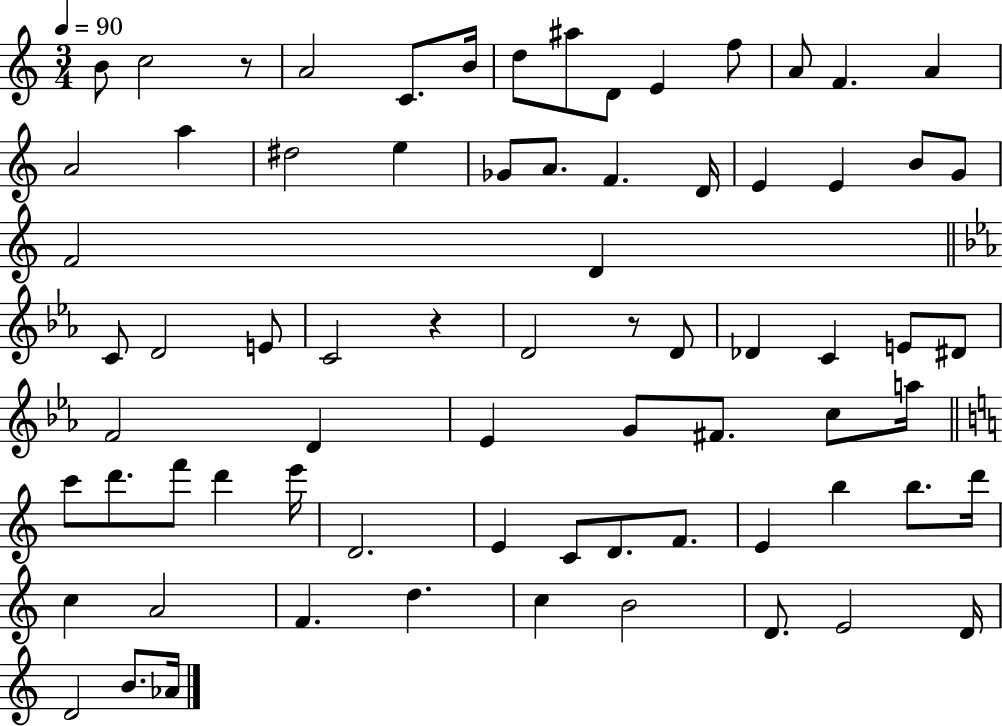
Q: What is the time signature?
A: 3/4